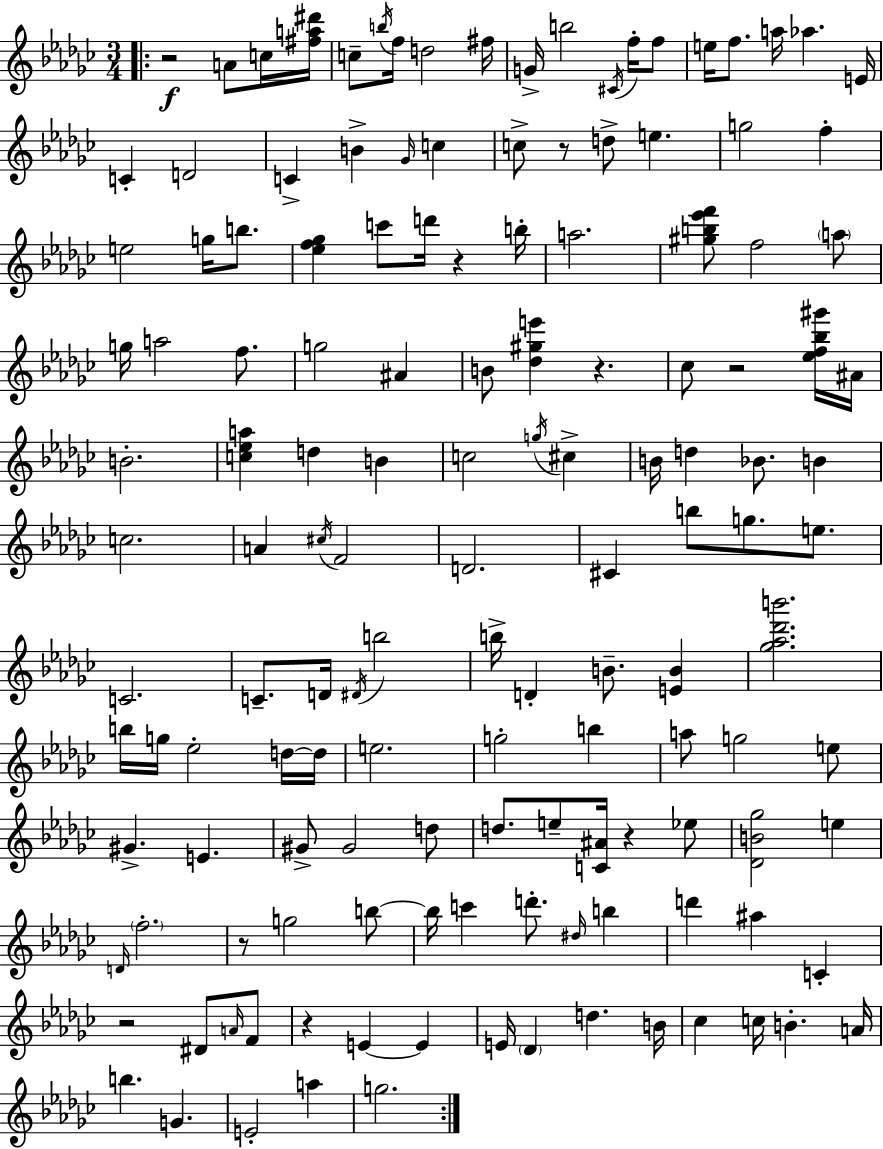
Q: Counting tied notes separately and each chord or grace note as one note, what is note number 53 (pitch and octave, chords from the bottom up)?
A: D5